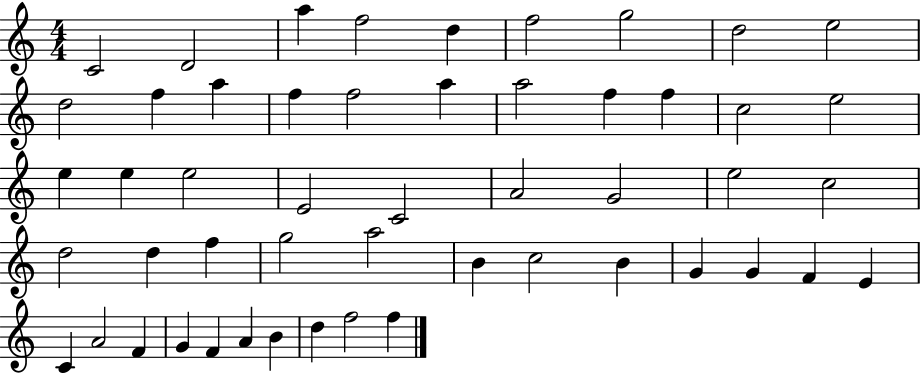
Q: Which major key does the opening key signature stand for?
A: C major